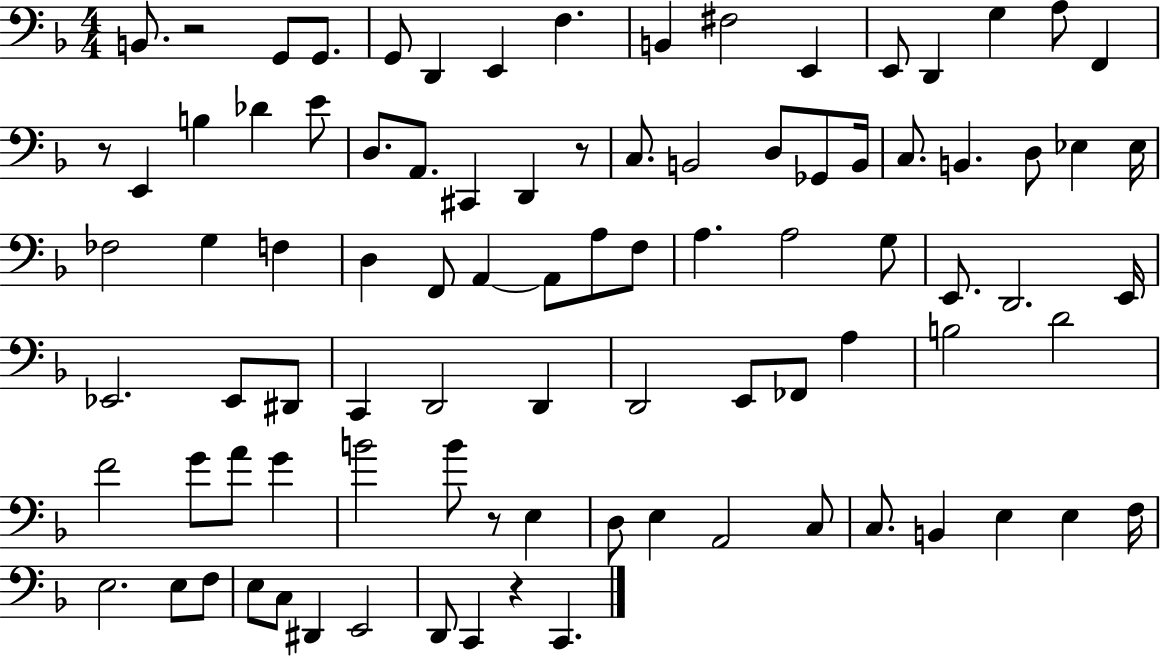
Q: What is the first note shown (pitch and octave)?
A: B2